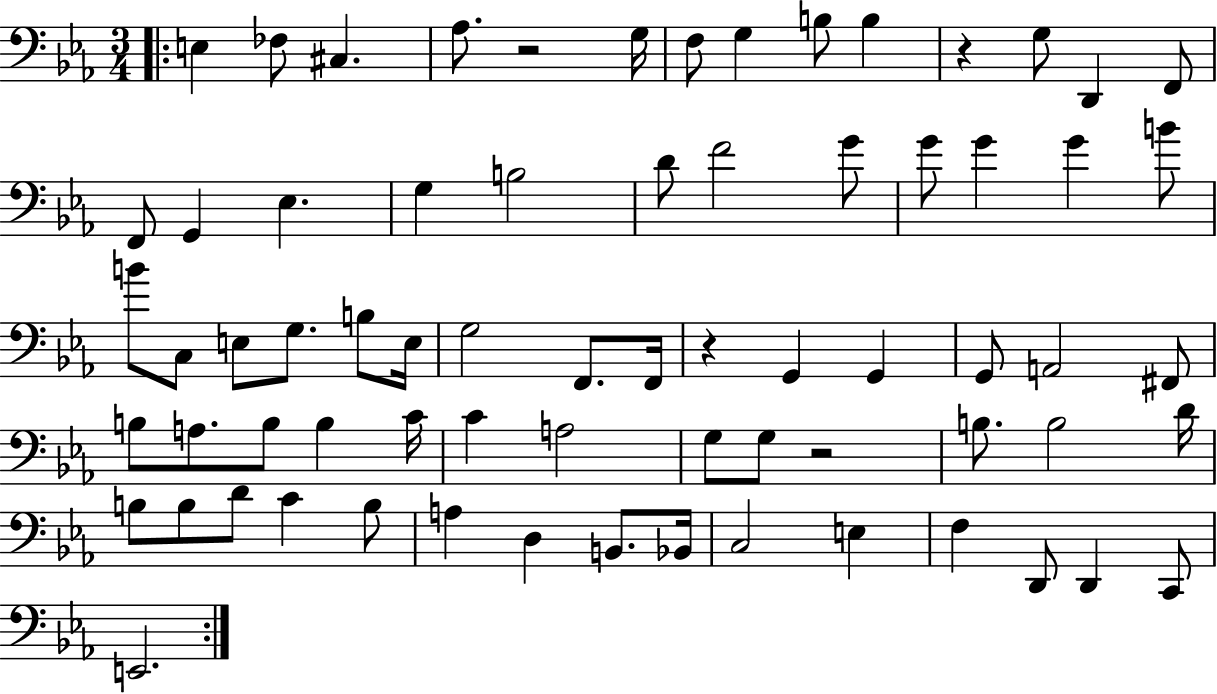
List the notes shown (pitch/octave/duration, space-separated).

E3/q Fb3/e C#3/q. Ab3/e. R/h G3/s F3/e G3/q B3/e B3/q R/q G3/e D2/q F2/e F2/e G2/q Eb3/q. G3/q B3/h D4/e F4/h G4/e G4/e G4/q G4/q B4/e B4/e C3/e E3/e G3/e. B3/e E3/s G3/h F2/e. F2/s R/q G2/q G2/q G2/e A2/h F#2/e B3/e A3/e. B3/e B3/q C4/s C4/q A3/h G3/e G3/e R/h B3/e. B3/h D4/s B3/e B3/e D4/e C4/q B3/e A3/q D3/q B2/e. Bb2/s C3/h E3/q F3/q D2/e D2/q C2/e E2/h.